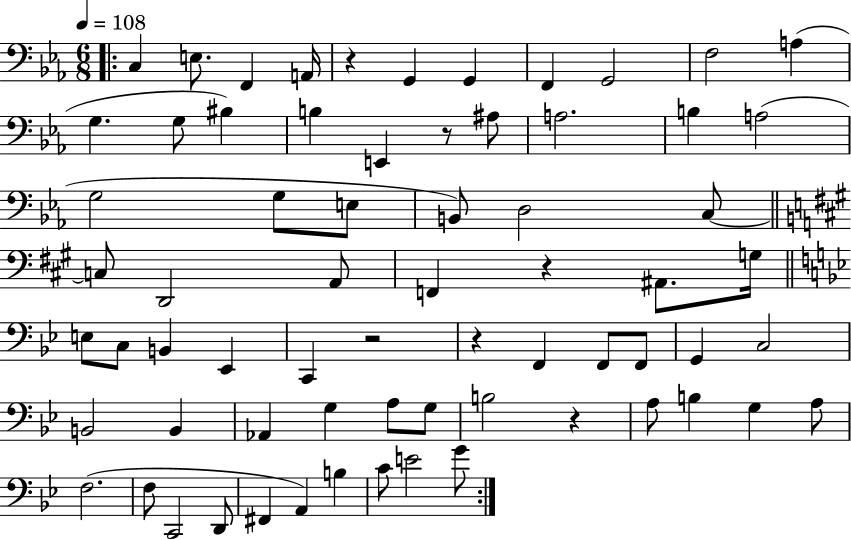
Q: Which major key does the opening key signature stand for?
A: Eb major